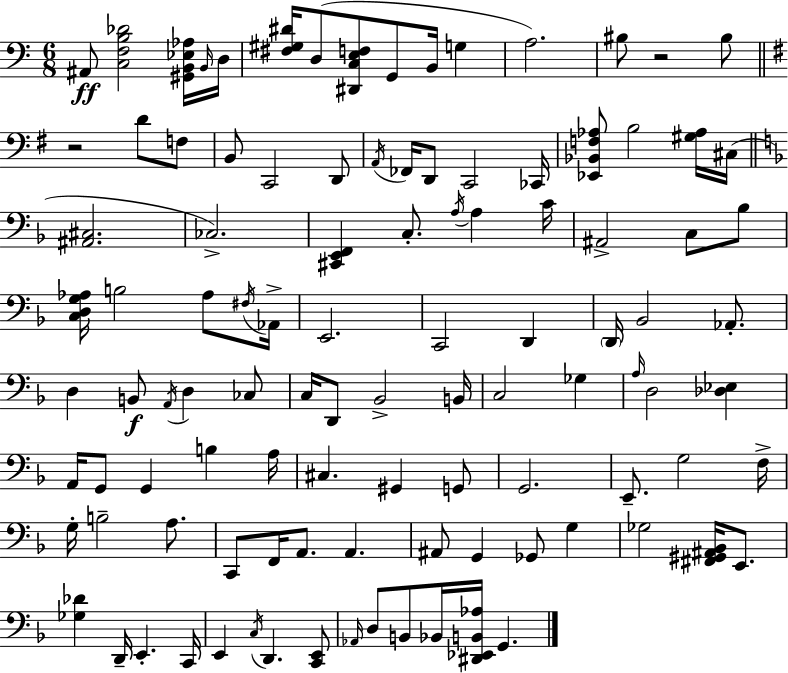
A#2/e [C3,F3,B3,Db4]/h [G#2,B2,Eb3,Ab3]/s {B2/s} D3/s [F#3,G#3,D#4]/s D3/e [D#2,C3,E3,F3]/e G2/e B2/s G3/q A3/h. B#3/e R/h B#3/e R/h D4/e F3/e B2/e C2/h D2/e {A2/s} Fb2/s D2/e C2/h Cb2/s [Eb2,Bb2,F3,Ab3]/e B3/h [G#3,Ab3]/s C#3/s [A#2,C#3]/h. Cb3/h. [C#2,E2,F2]/q C3/e. {A3/s} A3/q C4/s A#2/h C3/e Bb3/e [C3,D3,G3,Ab3]/s B3/h Ab3/e {F#3/s} Ab2/s E2/h. C2/h D2/q D2/s Bb2/h Ab2/e. D3/q B2/e {A2/s} D3/q Cb3/e C3/s D2/e Bb2/h B2/s C3/h Gb3/q {A3/s} D3/h [Db3,Eb3]/q A2/s G2/e G2/q B3/q A3/s C#3/q. G#2/q G2/e G2/h. E2/e. G3/h F3/s G3/s B3/h A3/e. C2/e F2/s A2/e. A2/q. A#2/e G2/q Gb2/e G3/q Gb3/h [F#2,G#2,A#2,Bb2]/s E2/e. [Gb3,Db4]/q D2/s E2/q. C2/s E2/q {C3/s} D2/q. [C2,E2]/e {Ab2/s} D3/e B2/e Bb2/s [D#2,Eb2,B2,Ab3]/s G2/q.